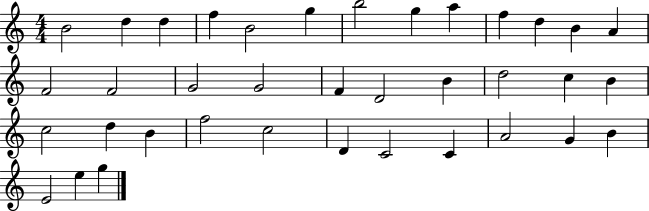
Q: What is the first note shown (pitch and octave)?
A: B4